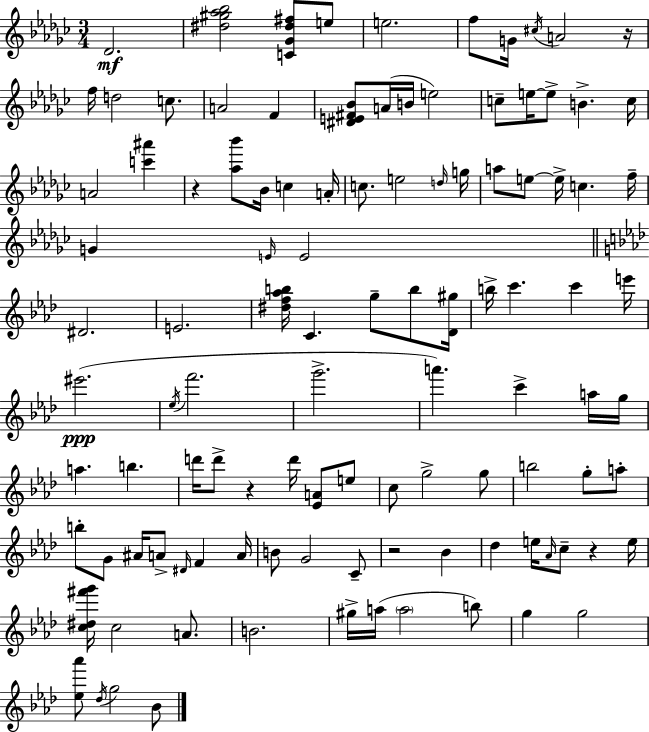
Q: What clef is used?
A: treble